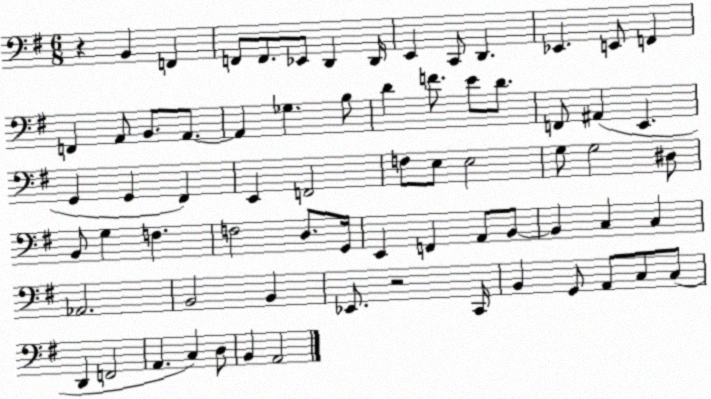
X:1
T:
M:6/8
L:1/8
K:G clef=bass
z2 B,,2 =F,,2 | =F,, =F,,3/2 _E,, D,,2 D,,/2 | E,,2 C,, D,,3 | _E,,3 =E,, =F,,2 |
=F,,2 A,, B,,3/2 A,,3/2- | A,,2 _G,3 B, | D2 =F3/2 E D3/2 | =F,, (^A,,2 E,,3 |
G,,2 G,,2 F,,2) | E,,2 =F,,4 | =F, E, E,4 | G, G,4 ^D, |
B,, G,2 =F,3 | =F,4 D,3/2 G,,/2 | E,,2 =F,,2 A,, B,,- | B,,2 C,2 C,2 |
_A,,6 | B,,4 B,,2 | _E,,3/2 z4 C,,/2 | B,,2 G,, A,, C, (C, |
D,,2 =F,,4 | A,,3 C,2) D, | B,,2 A,,4 |]